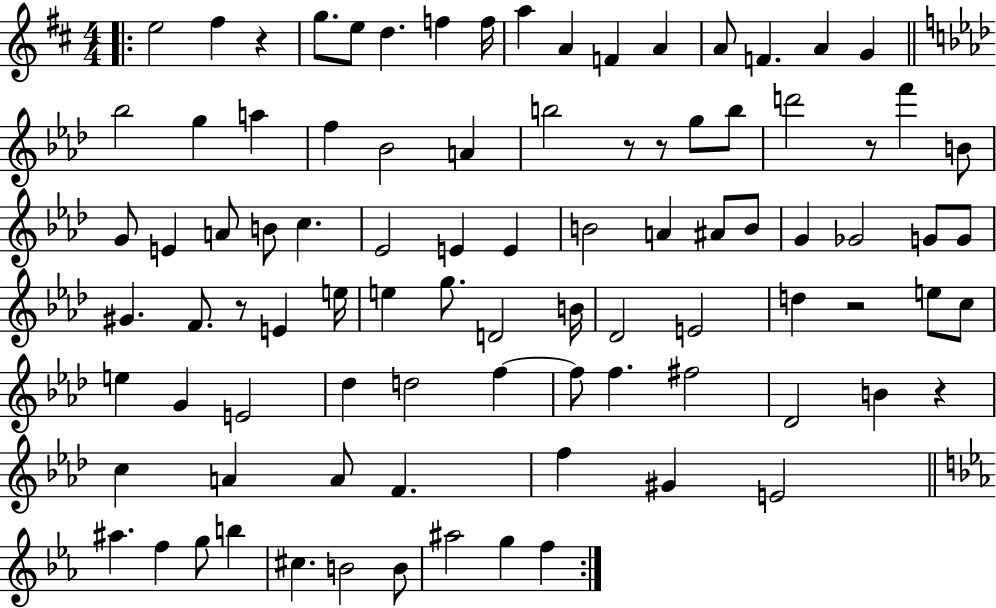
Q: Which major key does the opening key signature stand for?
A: D major